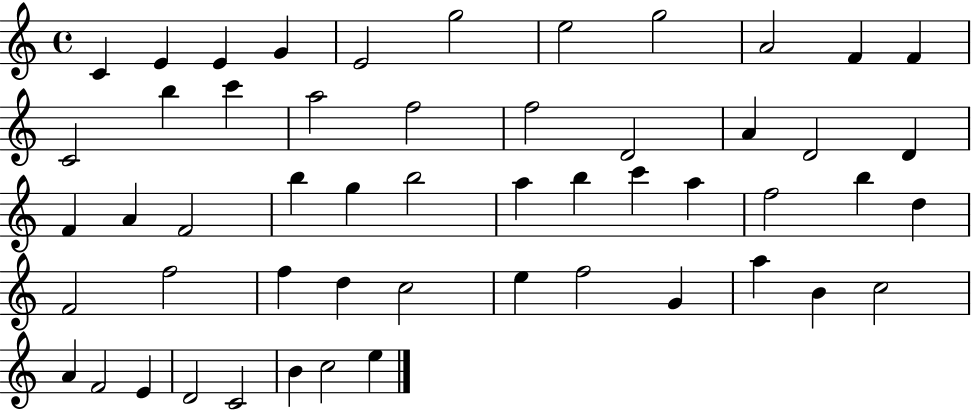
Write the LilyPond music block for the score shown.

{
  \clef treble
  \time 4/4
  \defaultTimeSignature
  \key c \major
  c'4 e'4 e'4 g'4 | e'2 g''2 | e''2 g''2 | a'2 f'4 f'4 | \break c'2 b''4 c'''4 | a''2 f''2 | f''2 d'2 | a'4 d'2 d'4 | \break f'4 a'4 f'2 | b''4 g''4 b''2 | a''4 b''4 c'''4 a''4 | f''2 b''4 d''4 | \break f'2 f''2 | f''4 d''4 c''2 | e''4 f''2 g'4 | a''4 b'4 c''2 | \break a'4 f'2 e'4 | d'2 c'2 | b'4 c''2 e''4 | \bar "|."
}